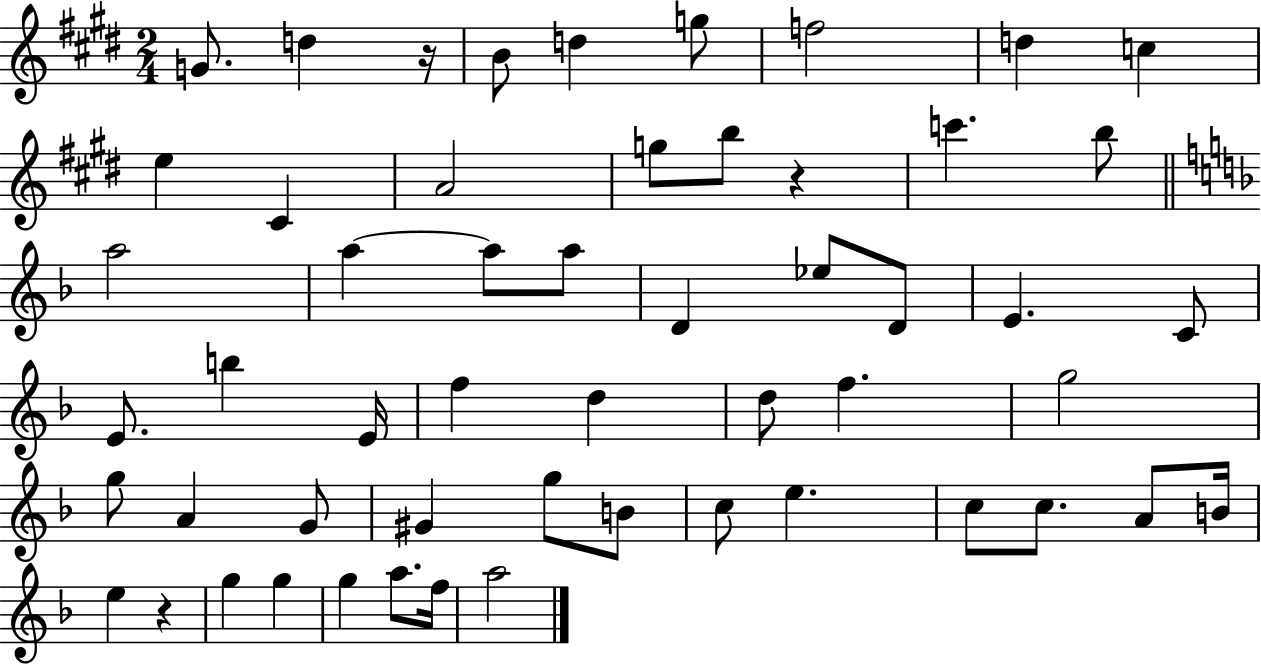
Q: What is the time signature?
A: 2/4